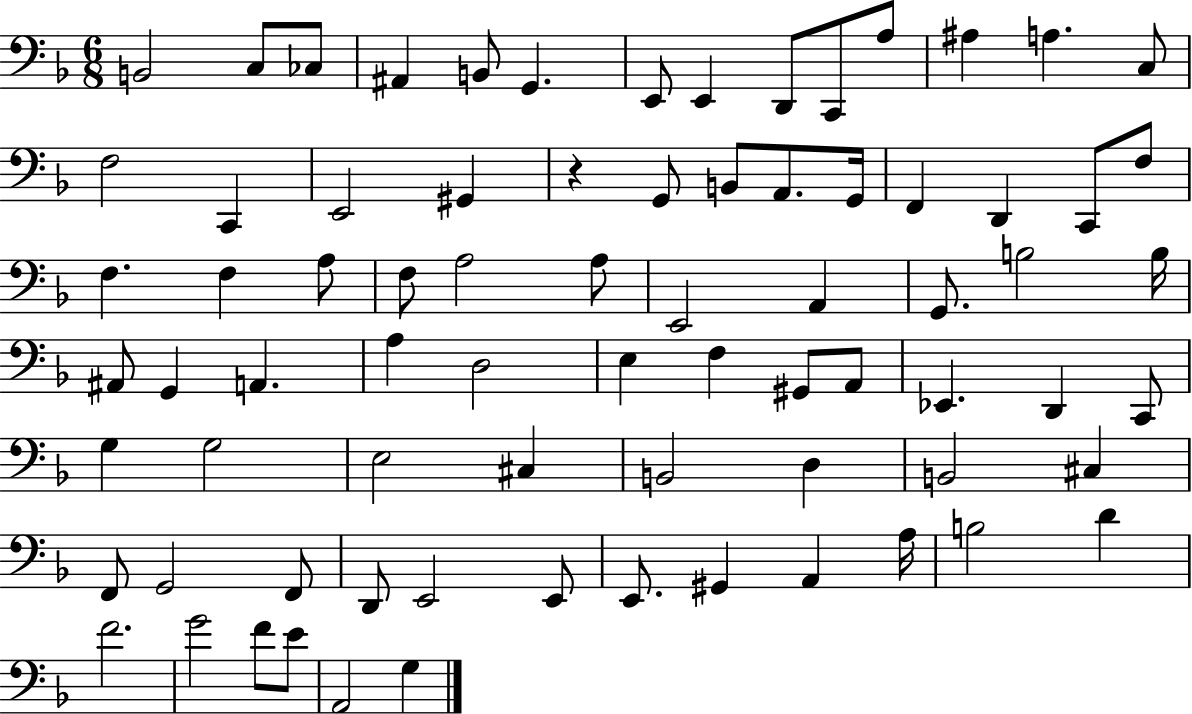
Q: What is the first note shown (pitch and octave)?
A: B2